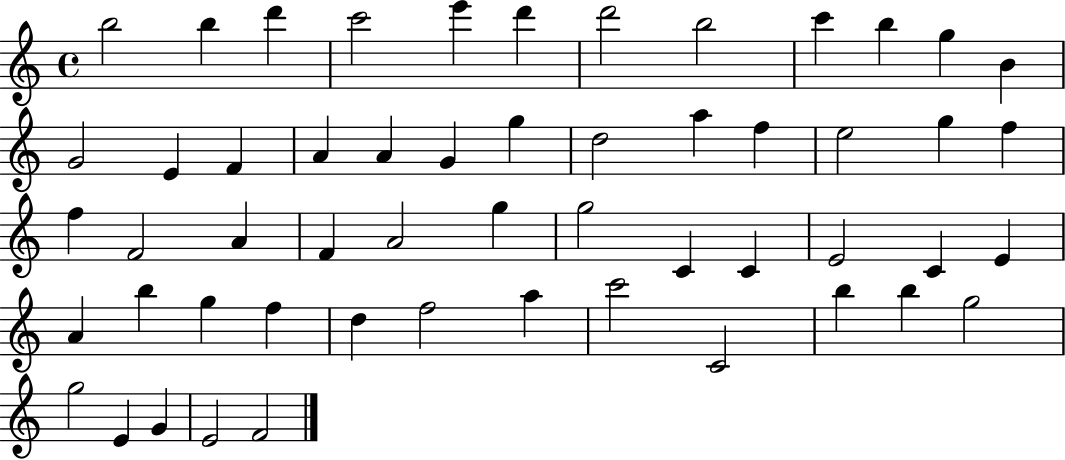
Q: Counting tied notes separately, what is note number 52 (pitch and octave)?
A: G4